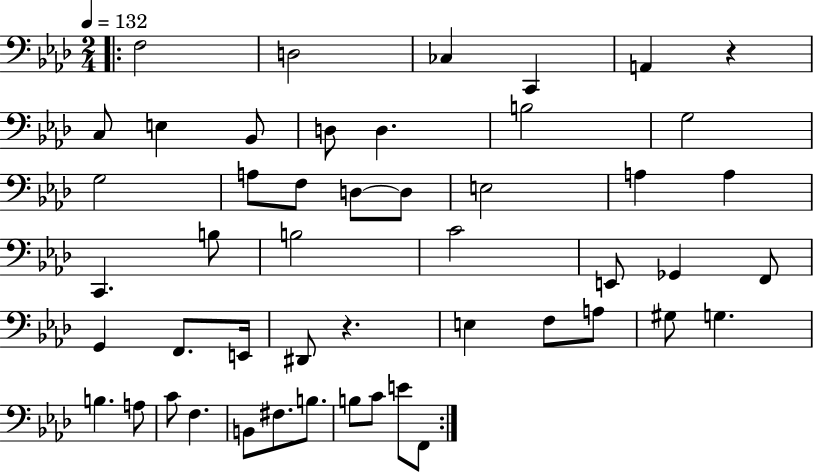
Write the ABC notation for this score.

X:1
T:
M:2/4
L:1/8
Q:1/4=132
K:Ab clef=bass
|: F,4 | =D,4 | _C,2 =C,,2 | =A,,2 z2 |
C, =E,2 B,, | =D, =D,3 | =B,4 | G,4 |
G,4 | =A, F, =D,- =D, | =E,4 | =A,2 =A,2 |
C,,3 =B, | =B,4 | C4 | =E,, _G,,2 F,, |
G,,2 F,,3/2 =E,,/2 | ^D,, z3 | =E,2 F, =A, | ^G, =G,3 |
=B,3 =A, | C F,3 | =B,, ^F,3/2 =B,3/2 | =B, C =E F,, :|